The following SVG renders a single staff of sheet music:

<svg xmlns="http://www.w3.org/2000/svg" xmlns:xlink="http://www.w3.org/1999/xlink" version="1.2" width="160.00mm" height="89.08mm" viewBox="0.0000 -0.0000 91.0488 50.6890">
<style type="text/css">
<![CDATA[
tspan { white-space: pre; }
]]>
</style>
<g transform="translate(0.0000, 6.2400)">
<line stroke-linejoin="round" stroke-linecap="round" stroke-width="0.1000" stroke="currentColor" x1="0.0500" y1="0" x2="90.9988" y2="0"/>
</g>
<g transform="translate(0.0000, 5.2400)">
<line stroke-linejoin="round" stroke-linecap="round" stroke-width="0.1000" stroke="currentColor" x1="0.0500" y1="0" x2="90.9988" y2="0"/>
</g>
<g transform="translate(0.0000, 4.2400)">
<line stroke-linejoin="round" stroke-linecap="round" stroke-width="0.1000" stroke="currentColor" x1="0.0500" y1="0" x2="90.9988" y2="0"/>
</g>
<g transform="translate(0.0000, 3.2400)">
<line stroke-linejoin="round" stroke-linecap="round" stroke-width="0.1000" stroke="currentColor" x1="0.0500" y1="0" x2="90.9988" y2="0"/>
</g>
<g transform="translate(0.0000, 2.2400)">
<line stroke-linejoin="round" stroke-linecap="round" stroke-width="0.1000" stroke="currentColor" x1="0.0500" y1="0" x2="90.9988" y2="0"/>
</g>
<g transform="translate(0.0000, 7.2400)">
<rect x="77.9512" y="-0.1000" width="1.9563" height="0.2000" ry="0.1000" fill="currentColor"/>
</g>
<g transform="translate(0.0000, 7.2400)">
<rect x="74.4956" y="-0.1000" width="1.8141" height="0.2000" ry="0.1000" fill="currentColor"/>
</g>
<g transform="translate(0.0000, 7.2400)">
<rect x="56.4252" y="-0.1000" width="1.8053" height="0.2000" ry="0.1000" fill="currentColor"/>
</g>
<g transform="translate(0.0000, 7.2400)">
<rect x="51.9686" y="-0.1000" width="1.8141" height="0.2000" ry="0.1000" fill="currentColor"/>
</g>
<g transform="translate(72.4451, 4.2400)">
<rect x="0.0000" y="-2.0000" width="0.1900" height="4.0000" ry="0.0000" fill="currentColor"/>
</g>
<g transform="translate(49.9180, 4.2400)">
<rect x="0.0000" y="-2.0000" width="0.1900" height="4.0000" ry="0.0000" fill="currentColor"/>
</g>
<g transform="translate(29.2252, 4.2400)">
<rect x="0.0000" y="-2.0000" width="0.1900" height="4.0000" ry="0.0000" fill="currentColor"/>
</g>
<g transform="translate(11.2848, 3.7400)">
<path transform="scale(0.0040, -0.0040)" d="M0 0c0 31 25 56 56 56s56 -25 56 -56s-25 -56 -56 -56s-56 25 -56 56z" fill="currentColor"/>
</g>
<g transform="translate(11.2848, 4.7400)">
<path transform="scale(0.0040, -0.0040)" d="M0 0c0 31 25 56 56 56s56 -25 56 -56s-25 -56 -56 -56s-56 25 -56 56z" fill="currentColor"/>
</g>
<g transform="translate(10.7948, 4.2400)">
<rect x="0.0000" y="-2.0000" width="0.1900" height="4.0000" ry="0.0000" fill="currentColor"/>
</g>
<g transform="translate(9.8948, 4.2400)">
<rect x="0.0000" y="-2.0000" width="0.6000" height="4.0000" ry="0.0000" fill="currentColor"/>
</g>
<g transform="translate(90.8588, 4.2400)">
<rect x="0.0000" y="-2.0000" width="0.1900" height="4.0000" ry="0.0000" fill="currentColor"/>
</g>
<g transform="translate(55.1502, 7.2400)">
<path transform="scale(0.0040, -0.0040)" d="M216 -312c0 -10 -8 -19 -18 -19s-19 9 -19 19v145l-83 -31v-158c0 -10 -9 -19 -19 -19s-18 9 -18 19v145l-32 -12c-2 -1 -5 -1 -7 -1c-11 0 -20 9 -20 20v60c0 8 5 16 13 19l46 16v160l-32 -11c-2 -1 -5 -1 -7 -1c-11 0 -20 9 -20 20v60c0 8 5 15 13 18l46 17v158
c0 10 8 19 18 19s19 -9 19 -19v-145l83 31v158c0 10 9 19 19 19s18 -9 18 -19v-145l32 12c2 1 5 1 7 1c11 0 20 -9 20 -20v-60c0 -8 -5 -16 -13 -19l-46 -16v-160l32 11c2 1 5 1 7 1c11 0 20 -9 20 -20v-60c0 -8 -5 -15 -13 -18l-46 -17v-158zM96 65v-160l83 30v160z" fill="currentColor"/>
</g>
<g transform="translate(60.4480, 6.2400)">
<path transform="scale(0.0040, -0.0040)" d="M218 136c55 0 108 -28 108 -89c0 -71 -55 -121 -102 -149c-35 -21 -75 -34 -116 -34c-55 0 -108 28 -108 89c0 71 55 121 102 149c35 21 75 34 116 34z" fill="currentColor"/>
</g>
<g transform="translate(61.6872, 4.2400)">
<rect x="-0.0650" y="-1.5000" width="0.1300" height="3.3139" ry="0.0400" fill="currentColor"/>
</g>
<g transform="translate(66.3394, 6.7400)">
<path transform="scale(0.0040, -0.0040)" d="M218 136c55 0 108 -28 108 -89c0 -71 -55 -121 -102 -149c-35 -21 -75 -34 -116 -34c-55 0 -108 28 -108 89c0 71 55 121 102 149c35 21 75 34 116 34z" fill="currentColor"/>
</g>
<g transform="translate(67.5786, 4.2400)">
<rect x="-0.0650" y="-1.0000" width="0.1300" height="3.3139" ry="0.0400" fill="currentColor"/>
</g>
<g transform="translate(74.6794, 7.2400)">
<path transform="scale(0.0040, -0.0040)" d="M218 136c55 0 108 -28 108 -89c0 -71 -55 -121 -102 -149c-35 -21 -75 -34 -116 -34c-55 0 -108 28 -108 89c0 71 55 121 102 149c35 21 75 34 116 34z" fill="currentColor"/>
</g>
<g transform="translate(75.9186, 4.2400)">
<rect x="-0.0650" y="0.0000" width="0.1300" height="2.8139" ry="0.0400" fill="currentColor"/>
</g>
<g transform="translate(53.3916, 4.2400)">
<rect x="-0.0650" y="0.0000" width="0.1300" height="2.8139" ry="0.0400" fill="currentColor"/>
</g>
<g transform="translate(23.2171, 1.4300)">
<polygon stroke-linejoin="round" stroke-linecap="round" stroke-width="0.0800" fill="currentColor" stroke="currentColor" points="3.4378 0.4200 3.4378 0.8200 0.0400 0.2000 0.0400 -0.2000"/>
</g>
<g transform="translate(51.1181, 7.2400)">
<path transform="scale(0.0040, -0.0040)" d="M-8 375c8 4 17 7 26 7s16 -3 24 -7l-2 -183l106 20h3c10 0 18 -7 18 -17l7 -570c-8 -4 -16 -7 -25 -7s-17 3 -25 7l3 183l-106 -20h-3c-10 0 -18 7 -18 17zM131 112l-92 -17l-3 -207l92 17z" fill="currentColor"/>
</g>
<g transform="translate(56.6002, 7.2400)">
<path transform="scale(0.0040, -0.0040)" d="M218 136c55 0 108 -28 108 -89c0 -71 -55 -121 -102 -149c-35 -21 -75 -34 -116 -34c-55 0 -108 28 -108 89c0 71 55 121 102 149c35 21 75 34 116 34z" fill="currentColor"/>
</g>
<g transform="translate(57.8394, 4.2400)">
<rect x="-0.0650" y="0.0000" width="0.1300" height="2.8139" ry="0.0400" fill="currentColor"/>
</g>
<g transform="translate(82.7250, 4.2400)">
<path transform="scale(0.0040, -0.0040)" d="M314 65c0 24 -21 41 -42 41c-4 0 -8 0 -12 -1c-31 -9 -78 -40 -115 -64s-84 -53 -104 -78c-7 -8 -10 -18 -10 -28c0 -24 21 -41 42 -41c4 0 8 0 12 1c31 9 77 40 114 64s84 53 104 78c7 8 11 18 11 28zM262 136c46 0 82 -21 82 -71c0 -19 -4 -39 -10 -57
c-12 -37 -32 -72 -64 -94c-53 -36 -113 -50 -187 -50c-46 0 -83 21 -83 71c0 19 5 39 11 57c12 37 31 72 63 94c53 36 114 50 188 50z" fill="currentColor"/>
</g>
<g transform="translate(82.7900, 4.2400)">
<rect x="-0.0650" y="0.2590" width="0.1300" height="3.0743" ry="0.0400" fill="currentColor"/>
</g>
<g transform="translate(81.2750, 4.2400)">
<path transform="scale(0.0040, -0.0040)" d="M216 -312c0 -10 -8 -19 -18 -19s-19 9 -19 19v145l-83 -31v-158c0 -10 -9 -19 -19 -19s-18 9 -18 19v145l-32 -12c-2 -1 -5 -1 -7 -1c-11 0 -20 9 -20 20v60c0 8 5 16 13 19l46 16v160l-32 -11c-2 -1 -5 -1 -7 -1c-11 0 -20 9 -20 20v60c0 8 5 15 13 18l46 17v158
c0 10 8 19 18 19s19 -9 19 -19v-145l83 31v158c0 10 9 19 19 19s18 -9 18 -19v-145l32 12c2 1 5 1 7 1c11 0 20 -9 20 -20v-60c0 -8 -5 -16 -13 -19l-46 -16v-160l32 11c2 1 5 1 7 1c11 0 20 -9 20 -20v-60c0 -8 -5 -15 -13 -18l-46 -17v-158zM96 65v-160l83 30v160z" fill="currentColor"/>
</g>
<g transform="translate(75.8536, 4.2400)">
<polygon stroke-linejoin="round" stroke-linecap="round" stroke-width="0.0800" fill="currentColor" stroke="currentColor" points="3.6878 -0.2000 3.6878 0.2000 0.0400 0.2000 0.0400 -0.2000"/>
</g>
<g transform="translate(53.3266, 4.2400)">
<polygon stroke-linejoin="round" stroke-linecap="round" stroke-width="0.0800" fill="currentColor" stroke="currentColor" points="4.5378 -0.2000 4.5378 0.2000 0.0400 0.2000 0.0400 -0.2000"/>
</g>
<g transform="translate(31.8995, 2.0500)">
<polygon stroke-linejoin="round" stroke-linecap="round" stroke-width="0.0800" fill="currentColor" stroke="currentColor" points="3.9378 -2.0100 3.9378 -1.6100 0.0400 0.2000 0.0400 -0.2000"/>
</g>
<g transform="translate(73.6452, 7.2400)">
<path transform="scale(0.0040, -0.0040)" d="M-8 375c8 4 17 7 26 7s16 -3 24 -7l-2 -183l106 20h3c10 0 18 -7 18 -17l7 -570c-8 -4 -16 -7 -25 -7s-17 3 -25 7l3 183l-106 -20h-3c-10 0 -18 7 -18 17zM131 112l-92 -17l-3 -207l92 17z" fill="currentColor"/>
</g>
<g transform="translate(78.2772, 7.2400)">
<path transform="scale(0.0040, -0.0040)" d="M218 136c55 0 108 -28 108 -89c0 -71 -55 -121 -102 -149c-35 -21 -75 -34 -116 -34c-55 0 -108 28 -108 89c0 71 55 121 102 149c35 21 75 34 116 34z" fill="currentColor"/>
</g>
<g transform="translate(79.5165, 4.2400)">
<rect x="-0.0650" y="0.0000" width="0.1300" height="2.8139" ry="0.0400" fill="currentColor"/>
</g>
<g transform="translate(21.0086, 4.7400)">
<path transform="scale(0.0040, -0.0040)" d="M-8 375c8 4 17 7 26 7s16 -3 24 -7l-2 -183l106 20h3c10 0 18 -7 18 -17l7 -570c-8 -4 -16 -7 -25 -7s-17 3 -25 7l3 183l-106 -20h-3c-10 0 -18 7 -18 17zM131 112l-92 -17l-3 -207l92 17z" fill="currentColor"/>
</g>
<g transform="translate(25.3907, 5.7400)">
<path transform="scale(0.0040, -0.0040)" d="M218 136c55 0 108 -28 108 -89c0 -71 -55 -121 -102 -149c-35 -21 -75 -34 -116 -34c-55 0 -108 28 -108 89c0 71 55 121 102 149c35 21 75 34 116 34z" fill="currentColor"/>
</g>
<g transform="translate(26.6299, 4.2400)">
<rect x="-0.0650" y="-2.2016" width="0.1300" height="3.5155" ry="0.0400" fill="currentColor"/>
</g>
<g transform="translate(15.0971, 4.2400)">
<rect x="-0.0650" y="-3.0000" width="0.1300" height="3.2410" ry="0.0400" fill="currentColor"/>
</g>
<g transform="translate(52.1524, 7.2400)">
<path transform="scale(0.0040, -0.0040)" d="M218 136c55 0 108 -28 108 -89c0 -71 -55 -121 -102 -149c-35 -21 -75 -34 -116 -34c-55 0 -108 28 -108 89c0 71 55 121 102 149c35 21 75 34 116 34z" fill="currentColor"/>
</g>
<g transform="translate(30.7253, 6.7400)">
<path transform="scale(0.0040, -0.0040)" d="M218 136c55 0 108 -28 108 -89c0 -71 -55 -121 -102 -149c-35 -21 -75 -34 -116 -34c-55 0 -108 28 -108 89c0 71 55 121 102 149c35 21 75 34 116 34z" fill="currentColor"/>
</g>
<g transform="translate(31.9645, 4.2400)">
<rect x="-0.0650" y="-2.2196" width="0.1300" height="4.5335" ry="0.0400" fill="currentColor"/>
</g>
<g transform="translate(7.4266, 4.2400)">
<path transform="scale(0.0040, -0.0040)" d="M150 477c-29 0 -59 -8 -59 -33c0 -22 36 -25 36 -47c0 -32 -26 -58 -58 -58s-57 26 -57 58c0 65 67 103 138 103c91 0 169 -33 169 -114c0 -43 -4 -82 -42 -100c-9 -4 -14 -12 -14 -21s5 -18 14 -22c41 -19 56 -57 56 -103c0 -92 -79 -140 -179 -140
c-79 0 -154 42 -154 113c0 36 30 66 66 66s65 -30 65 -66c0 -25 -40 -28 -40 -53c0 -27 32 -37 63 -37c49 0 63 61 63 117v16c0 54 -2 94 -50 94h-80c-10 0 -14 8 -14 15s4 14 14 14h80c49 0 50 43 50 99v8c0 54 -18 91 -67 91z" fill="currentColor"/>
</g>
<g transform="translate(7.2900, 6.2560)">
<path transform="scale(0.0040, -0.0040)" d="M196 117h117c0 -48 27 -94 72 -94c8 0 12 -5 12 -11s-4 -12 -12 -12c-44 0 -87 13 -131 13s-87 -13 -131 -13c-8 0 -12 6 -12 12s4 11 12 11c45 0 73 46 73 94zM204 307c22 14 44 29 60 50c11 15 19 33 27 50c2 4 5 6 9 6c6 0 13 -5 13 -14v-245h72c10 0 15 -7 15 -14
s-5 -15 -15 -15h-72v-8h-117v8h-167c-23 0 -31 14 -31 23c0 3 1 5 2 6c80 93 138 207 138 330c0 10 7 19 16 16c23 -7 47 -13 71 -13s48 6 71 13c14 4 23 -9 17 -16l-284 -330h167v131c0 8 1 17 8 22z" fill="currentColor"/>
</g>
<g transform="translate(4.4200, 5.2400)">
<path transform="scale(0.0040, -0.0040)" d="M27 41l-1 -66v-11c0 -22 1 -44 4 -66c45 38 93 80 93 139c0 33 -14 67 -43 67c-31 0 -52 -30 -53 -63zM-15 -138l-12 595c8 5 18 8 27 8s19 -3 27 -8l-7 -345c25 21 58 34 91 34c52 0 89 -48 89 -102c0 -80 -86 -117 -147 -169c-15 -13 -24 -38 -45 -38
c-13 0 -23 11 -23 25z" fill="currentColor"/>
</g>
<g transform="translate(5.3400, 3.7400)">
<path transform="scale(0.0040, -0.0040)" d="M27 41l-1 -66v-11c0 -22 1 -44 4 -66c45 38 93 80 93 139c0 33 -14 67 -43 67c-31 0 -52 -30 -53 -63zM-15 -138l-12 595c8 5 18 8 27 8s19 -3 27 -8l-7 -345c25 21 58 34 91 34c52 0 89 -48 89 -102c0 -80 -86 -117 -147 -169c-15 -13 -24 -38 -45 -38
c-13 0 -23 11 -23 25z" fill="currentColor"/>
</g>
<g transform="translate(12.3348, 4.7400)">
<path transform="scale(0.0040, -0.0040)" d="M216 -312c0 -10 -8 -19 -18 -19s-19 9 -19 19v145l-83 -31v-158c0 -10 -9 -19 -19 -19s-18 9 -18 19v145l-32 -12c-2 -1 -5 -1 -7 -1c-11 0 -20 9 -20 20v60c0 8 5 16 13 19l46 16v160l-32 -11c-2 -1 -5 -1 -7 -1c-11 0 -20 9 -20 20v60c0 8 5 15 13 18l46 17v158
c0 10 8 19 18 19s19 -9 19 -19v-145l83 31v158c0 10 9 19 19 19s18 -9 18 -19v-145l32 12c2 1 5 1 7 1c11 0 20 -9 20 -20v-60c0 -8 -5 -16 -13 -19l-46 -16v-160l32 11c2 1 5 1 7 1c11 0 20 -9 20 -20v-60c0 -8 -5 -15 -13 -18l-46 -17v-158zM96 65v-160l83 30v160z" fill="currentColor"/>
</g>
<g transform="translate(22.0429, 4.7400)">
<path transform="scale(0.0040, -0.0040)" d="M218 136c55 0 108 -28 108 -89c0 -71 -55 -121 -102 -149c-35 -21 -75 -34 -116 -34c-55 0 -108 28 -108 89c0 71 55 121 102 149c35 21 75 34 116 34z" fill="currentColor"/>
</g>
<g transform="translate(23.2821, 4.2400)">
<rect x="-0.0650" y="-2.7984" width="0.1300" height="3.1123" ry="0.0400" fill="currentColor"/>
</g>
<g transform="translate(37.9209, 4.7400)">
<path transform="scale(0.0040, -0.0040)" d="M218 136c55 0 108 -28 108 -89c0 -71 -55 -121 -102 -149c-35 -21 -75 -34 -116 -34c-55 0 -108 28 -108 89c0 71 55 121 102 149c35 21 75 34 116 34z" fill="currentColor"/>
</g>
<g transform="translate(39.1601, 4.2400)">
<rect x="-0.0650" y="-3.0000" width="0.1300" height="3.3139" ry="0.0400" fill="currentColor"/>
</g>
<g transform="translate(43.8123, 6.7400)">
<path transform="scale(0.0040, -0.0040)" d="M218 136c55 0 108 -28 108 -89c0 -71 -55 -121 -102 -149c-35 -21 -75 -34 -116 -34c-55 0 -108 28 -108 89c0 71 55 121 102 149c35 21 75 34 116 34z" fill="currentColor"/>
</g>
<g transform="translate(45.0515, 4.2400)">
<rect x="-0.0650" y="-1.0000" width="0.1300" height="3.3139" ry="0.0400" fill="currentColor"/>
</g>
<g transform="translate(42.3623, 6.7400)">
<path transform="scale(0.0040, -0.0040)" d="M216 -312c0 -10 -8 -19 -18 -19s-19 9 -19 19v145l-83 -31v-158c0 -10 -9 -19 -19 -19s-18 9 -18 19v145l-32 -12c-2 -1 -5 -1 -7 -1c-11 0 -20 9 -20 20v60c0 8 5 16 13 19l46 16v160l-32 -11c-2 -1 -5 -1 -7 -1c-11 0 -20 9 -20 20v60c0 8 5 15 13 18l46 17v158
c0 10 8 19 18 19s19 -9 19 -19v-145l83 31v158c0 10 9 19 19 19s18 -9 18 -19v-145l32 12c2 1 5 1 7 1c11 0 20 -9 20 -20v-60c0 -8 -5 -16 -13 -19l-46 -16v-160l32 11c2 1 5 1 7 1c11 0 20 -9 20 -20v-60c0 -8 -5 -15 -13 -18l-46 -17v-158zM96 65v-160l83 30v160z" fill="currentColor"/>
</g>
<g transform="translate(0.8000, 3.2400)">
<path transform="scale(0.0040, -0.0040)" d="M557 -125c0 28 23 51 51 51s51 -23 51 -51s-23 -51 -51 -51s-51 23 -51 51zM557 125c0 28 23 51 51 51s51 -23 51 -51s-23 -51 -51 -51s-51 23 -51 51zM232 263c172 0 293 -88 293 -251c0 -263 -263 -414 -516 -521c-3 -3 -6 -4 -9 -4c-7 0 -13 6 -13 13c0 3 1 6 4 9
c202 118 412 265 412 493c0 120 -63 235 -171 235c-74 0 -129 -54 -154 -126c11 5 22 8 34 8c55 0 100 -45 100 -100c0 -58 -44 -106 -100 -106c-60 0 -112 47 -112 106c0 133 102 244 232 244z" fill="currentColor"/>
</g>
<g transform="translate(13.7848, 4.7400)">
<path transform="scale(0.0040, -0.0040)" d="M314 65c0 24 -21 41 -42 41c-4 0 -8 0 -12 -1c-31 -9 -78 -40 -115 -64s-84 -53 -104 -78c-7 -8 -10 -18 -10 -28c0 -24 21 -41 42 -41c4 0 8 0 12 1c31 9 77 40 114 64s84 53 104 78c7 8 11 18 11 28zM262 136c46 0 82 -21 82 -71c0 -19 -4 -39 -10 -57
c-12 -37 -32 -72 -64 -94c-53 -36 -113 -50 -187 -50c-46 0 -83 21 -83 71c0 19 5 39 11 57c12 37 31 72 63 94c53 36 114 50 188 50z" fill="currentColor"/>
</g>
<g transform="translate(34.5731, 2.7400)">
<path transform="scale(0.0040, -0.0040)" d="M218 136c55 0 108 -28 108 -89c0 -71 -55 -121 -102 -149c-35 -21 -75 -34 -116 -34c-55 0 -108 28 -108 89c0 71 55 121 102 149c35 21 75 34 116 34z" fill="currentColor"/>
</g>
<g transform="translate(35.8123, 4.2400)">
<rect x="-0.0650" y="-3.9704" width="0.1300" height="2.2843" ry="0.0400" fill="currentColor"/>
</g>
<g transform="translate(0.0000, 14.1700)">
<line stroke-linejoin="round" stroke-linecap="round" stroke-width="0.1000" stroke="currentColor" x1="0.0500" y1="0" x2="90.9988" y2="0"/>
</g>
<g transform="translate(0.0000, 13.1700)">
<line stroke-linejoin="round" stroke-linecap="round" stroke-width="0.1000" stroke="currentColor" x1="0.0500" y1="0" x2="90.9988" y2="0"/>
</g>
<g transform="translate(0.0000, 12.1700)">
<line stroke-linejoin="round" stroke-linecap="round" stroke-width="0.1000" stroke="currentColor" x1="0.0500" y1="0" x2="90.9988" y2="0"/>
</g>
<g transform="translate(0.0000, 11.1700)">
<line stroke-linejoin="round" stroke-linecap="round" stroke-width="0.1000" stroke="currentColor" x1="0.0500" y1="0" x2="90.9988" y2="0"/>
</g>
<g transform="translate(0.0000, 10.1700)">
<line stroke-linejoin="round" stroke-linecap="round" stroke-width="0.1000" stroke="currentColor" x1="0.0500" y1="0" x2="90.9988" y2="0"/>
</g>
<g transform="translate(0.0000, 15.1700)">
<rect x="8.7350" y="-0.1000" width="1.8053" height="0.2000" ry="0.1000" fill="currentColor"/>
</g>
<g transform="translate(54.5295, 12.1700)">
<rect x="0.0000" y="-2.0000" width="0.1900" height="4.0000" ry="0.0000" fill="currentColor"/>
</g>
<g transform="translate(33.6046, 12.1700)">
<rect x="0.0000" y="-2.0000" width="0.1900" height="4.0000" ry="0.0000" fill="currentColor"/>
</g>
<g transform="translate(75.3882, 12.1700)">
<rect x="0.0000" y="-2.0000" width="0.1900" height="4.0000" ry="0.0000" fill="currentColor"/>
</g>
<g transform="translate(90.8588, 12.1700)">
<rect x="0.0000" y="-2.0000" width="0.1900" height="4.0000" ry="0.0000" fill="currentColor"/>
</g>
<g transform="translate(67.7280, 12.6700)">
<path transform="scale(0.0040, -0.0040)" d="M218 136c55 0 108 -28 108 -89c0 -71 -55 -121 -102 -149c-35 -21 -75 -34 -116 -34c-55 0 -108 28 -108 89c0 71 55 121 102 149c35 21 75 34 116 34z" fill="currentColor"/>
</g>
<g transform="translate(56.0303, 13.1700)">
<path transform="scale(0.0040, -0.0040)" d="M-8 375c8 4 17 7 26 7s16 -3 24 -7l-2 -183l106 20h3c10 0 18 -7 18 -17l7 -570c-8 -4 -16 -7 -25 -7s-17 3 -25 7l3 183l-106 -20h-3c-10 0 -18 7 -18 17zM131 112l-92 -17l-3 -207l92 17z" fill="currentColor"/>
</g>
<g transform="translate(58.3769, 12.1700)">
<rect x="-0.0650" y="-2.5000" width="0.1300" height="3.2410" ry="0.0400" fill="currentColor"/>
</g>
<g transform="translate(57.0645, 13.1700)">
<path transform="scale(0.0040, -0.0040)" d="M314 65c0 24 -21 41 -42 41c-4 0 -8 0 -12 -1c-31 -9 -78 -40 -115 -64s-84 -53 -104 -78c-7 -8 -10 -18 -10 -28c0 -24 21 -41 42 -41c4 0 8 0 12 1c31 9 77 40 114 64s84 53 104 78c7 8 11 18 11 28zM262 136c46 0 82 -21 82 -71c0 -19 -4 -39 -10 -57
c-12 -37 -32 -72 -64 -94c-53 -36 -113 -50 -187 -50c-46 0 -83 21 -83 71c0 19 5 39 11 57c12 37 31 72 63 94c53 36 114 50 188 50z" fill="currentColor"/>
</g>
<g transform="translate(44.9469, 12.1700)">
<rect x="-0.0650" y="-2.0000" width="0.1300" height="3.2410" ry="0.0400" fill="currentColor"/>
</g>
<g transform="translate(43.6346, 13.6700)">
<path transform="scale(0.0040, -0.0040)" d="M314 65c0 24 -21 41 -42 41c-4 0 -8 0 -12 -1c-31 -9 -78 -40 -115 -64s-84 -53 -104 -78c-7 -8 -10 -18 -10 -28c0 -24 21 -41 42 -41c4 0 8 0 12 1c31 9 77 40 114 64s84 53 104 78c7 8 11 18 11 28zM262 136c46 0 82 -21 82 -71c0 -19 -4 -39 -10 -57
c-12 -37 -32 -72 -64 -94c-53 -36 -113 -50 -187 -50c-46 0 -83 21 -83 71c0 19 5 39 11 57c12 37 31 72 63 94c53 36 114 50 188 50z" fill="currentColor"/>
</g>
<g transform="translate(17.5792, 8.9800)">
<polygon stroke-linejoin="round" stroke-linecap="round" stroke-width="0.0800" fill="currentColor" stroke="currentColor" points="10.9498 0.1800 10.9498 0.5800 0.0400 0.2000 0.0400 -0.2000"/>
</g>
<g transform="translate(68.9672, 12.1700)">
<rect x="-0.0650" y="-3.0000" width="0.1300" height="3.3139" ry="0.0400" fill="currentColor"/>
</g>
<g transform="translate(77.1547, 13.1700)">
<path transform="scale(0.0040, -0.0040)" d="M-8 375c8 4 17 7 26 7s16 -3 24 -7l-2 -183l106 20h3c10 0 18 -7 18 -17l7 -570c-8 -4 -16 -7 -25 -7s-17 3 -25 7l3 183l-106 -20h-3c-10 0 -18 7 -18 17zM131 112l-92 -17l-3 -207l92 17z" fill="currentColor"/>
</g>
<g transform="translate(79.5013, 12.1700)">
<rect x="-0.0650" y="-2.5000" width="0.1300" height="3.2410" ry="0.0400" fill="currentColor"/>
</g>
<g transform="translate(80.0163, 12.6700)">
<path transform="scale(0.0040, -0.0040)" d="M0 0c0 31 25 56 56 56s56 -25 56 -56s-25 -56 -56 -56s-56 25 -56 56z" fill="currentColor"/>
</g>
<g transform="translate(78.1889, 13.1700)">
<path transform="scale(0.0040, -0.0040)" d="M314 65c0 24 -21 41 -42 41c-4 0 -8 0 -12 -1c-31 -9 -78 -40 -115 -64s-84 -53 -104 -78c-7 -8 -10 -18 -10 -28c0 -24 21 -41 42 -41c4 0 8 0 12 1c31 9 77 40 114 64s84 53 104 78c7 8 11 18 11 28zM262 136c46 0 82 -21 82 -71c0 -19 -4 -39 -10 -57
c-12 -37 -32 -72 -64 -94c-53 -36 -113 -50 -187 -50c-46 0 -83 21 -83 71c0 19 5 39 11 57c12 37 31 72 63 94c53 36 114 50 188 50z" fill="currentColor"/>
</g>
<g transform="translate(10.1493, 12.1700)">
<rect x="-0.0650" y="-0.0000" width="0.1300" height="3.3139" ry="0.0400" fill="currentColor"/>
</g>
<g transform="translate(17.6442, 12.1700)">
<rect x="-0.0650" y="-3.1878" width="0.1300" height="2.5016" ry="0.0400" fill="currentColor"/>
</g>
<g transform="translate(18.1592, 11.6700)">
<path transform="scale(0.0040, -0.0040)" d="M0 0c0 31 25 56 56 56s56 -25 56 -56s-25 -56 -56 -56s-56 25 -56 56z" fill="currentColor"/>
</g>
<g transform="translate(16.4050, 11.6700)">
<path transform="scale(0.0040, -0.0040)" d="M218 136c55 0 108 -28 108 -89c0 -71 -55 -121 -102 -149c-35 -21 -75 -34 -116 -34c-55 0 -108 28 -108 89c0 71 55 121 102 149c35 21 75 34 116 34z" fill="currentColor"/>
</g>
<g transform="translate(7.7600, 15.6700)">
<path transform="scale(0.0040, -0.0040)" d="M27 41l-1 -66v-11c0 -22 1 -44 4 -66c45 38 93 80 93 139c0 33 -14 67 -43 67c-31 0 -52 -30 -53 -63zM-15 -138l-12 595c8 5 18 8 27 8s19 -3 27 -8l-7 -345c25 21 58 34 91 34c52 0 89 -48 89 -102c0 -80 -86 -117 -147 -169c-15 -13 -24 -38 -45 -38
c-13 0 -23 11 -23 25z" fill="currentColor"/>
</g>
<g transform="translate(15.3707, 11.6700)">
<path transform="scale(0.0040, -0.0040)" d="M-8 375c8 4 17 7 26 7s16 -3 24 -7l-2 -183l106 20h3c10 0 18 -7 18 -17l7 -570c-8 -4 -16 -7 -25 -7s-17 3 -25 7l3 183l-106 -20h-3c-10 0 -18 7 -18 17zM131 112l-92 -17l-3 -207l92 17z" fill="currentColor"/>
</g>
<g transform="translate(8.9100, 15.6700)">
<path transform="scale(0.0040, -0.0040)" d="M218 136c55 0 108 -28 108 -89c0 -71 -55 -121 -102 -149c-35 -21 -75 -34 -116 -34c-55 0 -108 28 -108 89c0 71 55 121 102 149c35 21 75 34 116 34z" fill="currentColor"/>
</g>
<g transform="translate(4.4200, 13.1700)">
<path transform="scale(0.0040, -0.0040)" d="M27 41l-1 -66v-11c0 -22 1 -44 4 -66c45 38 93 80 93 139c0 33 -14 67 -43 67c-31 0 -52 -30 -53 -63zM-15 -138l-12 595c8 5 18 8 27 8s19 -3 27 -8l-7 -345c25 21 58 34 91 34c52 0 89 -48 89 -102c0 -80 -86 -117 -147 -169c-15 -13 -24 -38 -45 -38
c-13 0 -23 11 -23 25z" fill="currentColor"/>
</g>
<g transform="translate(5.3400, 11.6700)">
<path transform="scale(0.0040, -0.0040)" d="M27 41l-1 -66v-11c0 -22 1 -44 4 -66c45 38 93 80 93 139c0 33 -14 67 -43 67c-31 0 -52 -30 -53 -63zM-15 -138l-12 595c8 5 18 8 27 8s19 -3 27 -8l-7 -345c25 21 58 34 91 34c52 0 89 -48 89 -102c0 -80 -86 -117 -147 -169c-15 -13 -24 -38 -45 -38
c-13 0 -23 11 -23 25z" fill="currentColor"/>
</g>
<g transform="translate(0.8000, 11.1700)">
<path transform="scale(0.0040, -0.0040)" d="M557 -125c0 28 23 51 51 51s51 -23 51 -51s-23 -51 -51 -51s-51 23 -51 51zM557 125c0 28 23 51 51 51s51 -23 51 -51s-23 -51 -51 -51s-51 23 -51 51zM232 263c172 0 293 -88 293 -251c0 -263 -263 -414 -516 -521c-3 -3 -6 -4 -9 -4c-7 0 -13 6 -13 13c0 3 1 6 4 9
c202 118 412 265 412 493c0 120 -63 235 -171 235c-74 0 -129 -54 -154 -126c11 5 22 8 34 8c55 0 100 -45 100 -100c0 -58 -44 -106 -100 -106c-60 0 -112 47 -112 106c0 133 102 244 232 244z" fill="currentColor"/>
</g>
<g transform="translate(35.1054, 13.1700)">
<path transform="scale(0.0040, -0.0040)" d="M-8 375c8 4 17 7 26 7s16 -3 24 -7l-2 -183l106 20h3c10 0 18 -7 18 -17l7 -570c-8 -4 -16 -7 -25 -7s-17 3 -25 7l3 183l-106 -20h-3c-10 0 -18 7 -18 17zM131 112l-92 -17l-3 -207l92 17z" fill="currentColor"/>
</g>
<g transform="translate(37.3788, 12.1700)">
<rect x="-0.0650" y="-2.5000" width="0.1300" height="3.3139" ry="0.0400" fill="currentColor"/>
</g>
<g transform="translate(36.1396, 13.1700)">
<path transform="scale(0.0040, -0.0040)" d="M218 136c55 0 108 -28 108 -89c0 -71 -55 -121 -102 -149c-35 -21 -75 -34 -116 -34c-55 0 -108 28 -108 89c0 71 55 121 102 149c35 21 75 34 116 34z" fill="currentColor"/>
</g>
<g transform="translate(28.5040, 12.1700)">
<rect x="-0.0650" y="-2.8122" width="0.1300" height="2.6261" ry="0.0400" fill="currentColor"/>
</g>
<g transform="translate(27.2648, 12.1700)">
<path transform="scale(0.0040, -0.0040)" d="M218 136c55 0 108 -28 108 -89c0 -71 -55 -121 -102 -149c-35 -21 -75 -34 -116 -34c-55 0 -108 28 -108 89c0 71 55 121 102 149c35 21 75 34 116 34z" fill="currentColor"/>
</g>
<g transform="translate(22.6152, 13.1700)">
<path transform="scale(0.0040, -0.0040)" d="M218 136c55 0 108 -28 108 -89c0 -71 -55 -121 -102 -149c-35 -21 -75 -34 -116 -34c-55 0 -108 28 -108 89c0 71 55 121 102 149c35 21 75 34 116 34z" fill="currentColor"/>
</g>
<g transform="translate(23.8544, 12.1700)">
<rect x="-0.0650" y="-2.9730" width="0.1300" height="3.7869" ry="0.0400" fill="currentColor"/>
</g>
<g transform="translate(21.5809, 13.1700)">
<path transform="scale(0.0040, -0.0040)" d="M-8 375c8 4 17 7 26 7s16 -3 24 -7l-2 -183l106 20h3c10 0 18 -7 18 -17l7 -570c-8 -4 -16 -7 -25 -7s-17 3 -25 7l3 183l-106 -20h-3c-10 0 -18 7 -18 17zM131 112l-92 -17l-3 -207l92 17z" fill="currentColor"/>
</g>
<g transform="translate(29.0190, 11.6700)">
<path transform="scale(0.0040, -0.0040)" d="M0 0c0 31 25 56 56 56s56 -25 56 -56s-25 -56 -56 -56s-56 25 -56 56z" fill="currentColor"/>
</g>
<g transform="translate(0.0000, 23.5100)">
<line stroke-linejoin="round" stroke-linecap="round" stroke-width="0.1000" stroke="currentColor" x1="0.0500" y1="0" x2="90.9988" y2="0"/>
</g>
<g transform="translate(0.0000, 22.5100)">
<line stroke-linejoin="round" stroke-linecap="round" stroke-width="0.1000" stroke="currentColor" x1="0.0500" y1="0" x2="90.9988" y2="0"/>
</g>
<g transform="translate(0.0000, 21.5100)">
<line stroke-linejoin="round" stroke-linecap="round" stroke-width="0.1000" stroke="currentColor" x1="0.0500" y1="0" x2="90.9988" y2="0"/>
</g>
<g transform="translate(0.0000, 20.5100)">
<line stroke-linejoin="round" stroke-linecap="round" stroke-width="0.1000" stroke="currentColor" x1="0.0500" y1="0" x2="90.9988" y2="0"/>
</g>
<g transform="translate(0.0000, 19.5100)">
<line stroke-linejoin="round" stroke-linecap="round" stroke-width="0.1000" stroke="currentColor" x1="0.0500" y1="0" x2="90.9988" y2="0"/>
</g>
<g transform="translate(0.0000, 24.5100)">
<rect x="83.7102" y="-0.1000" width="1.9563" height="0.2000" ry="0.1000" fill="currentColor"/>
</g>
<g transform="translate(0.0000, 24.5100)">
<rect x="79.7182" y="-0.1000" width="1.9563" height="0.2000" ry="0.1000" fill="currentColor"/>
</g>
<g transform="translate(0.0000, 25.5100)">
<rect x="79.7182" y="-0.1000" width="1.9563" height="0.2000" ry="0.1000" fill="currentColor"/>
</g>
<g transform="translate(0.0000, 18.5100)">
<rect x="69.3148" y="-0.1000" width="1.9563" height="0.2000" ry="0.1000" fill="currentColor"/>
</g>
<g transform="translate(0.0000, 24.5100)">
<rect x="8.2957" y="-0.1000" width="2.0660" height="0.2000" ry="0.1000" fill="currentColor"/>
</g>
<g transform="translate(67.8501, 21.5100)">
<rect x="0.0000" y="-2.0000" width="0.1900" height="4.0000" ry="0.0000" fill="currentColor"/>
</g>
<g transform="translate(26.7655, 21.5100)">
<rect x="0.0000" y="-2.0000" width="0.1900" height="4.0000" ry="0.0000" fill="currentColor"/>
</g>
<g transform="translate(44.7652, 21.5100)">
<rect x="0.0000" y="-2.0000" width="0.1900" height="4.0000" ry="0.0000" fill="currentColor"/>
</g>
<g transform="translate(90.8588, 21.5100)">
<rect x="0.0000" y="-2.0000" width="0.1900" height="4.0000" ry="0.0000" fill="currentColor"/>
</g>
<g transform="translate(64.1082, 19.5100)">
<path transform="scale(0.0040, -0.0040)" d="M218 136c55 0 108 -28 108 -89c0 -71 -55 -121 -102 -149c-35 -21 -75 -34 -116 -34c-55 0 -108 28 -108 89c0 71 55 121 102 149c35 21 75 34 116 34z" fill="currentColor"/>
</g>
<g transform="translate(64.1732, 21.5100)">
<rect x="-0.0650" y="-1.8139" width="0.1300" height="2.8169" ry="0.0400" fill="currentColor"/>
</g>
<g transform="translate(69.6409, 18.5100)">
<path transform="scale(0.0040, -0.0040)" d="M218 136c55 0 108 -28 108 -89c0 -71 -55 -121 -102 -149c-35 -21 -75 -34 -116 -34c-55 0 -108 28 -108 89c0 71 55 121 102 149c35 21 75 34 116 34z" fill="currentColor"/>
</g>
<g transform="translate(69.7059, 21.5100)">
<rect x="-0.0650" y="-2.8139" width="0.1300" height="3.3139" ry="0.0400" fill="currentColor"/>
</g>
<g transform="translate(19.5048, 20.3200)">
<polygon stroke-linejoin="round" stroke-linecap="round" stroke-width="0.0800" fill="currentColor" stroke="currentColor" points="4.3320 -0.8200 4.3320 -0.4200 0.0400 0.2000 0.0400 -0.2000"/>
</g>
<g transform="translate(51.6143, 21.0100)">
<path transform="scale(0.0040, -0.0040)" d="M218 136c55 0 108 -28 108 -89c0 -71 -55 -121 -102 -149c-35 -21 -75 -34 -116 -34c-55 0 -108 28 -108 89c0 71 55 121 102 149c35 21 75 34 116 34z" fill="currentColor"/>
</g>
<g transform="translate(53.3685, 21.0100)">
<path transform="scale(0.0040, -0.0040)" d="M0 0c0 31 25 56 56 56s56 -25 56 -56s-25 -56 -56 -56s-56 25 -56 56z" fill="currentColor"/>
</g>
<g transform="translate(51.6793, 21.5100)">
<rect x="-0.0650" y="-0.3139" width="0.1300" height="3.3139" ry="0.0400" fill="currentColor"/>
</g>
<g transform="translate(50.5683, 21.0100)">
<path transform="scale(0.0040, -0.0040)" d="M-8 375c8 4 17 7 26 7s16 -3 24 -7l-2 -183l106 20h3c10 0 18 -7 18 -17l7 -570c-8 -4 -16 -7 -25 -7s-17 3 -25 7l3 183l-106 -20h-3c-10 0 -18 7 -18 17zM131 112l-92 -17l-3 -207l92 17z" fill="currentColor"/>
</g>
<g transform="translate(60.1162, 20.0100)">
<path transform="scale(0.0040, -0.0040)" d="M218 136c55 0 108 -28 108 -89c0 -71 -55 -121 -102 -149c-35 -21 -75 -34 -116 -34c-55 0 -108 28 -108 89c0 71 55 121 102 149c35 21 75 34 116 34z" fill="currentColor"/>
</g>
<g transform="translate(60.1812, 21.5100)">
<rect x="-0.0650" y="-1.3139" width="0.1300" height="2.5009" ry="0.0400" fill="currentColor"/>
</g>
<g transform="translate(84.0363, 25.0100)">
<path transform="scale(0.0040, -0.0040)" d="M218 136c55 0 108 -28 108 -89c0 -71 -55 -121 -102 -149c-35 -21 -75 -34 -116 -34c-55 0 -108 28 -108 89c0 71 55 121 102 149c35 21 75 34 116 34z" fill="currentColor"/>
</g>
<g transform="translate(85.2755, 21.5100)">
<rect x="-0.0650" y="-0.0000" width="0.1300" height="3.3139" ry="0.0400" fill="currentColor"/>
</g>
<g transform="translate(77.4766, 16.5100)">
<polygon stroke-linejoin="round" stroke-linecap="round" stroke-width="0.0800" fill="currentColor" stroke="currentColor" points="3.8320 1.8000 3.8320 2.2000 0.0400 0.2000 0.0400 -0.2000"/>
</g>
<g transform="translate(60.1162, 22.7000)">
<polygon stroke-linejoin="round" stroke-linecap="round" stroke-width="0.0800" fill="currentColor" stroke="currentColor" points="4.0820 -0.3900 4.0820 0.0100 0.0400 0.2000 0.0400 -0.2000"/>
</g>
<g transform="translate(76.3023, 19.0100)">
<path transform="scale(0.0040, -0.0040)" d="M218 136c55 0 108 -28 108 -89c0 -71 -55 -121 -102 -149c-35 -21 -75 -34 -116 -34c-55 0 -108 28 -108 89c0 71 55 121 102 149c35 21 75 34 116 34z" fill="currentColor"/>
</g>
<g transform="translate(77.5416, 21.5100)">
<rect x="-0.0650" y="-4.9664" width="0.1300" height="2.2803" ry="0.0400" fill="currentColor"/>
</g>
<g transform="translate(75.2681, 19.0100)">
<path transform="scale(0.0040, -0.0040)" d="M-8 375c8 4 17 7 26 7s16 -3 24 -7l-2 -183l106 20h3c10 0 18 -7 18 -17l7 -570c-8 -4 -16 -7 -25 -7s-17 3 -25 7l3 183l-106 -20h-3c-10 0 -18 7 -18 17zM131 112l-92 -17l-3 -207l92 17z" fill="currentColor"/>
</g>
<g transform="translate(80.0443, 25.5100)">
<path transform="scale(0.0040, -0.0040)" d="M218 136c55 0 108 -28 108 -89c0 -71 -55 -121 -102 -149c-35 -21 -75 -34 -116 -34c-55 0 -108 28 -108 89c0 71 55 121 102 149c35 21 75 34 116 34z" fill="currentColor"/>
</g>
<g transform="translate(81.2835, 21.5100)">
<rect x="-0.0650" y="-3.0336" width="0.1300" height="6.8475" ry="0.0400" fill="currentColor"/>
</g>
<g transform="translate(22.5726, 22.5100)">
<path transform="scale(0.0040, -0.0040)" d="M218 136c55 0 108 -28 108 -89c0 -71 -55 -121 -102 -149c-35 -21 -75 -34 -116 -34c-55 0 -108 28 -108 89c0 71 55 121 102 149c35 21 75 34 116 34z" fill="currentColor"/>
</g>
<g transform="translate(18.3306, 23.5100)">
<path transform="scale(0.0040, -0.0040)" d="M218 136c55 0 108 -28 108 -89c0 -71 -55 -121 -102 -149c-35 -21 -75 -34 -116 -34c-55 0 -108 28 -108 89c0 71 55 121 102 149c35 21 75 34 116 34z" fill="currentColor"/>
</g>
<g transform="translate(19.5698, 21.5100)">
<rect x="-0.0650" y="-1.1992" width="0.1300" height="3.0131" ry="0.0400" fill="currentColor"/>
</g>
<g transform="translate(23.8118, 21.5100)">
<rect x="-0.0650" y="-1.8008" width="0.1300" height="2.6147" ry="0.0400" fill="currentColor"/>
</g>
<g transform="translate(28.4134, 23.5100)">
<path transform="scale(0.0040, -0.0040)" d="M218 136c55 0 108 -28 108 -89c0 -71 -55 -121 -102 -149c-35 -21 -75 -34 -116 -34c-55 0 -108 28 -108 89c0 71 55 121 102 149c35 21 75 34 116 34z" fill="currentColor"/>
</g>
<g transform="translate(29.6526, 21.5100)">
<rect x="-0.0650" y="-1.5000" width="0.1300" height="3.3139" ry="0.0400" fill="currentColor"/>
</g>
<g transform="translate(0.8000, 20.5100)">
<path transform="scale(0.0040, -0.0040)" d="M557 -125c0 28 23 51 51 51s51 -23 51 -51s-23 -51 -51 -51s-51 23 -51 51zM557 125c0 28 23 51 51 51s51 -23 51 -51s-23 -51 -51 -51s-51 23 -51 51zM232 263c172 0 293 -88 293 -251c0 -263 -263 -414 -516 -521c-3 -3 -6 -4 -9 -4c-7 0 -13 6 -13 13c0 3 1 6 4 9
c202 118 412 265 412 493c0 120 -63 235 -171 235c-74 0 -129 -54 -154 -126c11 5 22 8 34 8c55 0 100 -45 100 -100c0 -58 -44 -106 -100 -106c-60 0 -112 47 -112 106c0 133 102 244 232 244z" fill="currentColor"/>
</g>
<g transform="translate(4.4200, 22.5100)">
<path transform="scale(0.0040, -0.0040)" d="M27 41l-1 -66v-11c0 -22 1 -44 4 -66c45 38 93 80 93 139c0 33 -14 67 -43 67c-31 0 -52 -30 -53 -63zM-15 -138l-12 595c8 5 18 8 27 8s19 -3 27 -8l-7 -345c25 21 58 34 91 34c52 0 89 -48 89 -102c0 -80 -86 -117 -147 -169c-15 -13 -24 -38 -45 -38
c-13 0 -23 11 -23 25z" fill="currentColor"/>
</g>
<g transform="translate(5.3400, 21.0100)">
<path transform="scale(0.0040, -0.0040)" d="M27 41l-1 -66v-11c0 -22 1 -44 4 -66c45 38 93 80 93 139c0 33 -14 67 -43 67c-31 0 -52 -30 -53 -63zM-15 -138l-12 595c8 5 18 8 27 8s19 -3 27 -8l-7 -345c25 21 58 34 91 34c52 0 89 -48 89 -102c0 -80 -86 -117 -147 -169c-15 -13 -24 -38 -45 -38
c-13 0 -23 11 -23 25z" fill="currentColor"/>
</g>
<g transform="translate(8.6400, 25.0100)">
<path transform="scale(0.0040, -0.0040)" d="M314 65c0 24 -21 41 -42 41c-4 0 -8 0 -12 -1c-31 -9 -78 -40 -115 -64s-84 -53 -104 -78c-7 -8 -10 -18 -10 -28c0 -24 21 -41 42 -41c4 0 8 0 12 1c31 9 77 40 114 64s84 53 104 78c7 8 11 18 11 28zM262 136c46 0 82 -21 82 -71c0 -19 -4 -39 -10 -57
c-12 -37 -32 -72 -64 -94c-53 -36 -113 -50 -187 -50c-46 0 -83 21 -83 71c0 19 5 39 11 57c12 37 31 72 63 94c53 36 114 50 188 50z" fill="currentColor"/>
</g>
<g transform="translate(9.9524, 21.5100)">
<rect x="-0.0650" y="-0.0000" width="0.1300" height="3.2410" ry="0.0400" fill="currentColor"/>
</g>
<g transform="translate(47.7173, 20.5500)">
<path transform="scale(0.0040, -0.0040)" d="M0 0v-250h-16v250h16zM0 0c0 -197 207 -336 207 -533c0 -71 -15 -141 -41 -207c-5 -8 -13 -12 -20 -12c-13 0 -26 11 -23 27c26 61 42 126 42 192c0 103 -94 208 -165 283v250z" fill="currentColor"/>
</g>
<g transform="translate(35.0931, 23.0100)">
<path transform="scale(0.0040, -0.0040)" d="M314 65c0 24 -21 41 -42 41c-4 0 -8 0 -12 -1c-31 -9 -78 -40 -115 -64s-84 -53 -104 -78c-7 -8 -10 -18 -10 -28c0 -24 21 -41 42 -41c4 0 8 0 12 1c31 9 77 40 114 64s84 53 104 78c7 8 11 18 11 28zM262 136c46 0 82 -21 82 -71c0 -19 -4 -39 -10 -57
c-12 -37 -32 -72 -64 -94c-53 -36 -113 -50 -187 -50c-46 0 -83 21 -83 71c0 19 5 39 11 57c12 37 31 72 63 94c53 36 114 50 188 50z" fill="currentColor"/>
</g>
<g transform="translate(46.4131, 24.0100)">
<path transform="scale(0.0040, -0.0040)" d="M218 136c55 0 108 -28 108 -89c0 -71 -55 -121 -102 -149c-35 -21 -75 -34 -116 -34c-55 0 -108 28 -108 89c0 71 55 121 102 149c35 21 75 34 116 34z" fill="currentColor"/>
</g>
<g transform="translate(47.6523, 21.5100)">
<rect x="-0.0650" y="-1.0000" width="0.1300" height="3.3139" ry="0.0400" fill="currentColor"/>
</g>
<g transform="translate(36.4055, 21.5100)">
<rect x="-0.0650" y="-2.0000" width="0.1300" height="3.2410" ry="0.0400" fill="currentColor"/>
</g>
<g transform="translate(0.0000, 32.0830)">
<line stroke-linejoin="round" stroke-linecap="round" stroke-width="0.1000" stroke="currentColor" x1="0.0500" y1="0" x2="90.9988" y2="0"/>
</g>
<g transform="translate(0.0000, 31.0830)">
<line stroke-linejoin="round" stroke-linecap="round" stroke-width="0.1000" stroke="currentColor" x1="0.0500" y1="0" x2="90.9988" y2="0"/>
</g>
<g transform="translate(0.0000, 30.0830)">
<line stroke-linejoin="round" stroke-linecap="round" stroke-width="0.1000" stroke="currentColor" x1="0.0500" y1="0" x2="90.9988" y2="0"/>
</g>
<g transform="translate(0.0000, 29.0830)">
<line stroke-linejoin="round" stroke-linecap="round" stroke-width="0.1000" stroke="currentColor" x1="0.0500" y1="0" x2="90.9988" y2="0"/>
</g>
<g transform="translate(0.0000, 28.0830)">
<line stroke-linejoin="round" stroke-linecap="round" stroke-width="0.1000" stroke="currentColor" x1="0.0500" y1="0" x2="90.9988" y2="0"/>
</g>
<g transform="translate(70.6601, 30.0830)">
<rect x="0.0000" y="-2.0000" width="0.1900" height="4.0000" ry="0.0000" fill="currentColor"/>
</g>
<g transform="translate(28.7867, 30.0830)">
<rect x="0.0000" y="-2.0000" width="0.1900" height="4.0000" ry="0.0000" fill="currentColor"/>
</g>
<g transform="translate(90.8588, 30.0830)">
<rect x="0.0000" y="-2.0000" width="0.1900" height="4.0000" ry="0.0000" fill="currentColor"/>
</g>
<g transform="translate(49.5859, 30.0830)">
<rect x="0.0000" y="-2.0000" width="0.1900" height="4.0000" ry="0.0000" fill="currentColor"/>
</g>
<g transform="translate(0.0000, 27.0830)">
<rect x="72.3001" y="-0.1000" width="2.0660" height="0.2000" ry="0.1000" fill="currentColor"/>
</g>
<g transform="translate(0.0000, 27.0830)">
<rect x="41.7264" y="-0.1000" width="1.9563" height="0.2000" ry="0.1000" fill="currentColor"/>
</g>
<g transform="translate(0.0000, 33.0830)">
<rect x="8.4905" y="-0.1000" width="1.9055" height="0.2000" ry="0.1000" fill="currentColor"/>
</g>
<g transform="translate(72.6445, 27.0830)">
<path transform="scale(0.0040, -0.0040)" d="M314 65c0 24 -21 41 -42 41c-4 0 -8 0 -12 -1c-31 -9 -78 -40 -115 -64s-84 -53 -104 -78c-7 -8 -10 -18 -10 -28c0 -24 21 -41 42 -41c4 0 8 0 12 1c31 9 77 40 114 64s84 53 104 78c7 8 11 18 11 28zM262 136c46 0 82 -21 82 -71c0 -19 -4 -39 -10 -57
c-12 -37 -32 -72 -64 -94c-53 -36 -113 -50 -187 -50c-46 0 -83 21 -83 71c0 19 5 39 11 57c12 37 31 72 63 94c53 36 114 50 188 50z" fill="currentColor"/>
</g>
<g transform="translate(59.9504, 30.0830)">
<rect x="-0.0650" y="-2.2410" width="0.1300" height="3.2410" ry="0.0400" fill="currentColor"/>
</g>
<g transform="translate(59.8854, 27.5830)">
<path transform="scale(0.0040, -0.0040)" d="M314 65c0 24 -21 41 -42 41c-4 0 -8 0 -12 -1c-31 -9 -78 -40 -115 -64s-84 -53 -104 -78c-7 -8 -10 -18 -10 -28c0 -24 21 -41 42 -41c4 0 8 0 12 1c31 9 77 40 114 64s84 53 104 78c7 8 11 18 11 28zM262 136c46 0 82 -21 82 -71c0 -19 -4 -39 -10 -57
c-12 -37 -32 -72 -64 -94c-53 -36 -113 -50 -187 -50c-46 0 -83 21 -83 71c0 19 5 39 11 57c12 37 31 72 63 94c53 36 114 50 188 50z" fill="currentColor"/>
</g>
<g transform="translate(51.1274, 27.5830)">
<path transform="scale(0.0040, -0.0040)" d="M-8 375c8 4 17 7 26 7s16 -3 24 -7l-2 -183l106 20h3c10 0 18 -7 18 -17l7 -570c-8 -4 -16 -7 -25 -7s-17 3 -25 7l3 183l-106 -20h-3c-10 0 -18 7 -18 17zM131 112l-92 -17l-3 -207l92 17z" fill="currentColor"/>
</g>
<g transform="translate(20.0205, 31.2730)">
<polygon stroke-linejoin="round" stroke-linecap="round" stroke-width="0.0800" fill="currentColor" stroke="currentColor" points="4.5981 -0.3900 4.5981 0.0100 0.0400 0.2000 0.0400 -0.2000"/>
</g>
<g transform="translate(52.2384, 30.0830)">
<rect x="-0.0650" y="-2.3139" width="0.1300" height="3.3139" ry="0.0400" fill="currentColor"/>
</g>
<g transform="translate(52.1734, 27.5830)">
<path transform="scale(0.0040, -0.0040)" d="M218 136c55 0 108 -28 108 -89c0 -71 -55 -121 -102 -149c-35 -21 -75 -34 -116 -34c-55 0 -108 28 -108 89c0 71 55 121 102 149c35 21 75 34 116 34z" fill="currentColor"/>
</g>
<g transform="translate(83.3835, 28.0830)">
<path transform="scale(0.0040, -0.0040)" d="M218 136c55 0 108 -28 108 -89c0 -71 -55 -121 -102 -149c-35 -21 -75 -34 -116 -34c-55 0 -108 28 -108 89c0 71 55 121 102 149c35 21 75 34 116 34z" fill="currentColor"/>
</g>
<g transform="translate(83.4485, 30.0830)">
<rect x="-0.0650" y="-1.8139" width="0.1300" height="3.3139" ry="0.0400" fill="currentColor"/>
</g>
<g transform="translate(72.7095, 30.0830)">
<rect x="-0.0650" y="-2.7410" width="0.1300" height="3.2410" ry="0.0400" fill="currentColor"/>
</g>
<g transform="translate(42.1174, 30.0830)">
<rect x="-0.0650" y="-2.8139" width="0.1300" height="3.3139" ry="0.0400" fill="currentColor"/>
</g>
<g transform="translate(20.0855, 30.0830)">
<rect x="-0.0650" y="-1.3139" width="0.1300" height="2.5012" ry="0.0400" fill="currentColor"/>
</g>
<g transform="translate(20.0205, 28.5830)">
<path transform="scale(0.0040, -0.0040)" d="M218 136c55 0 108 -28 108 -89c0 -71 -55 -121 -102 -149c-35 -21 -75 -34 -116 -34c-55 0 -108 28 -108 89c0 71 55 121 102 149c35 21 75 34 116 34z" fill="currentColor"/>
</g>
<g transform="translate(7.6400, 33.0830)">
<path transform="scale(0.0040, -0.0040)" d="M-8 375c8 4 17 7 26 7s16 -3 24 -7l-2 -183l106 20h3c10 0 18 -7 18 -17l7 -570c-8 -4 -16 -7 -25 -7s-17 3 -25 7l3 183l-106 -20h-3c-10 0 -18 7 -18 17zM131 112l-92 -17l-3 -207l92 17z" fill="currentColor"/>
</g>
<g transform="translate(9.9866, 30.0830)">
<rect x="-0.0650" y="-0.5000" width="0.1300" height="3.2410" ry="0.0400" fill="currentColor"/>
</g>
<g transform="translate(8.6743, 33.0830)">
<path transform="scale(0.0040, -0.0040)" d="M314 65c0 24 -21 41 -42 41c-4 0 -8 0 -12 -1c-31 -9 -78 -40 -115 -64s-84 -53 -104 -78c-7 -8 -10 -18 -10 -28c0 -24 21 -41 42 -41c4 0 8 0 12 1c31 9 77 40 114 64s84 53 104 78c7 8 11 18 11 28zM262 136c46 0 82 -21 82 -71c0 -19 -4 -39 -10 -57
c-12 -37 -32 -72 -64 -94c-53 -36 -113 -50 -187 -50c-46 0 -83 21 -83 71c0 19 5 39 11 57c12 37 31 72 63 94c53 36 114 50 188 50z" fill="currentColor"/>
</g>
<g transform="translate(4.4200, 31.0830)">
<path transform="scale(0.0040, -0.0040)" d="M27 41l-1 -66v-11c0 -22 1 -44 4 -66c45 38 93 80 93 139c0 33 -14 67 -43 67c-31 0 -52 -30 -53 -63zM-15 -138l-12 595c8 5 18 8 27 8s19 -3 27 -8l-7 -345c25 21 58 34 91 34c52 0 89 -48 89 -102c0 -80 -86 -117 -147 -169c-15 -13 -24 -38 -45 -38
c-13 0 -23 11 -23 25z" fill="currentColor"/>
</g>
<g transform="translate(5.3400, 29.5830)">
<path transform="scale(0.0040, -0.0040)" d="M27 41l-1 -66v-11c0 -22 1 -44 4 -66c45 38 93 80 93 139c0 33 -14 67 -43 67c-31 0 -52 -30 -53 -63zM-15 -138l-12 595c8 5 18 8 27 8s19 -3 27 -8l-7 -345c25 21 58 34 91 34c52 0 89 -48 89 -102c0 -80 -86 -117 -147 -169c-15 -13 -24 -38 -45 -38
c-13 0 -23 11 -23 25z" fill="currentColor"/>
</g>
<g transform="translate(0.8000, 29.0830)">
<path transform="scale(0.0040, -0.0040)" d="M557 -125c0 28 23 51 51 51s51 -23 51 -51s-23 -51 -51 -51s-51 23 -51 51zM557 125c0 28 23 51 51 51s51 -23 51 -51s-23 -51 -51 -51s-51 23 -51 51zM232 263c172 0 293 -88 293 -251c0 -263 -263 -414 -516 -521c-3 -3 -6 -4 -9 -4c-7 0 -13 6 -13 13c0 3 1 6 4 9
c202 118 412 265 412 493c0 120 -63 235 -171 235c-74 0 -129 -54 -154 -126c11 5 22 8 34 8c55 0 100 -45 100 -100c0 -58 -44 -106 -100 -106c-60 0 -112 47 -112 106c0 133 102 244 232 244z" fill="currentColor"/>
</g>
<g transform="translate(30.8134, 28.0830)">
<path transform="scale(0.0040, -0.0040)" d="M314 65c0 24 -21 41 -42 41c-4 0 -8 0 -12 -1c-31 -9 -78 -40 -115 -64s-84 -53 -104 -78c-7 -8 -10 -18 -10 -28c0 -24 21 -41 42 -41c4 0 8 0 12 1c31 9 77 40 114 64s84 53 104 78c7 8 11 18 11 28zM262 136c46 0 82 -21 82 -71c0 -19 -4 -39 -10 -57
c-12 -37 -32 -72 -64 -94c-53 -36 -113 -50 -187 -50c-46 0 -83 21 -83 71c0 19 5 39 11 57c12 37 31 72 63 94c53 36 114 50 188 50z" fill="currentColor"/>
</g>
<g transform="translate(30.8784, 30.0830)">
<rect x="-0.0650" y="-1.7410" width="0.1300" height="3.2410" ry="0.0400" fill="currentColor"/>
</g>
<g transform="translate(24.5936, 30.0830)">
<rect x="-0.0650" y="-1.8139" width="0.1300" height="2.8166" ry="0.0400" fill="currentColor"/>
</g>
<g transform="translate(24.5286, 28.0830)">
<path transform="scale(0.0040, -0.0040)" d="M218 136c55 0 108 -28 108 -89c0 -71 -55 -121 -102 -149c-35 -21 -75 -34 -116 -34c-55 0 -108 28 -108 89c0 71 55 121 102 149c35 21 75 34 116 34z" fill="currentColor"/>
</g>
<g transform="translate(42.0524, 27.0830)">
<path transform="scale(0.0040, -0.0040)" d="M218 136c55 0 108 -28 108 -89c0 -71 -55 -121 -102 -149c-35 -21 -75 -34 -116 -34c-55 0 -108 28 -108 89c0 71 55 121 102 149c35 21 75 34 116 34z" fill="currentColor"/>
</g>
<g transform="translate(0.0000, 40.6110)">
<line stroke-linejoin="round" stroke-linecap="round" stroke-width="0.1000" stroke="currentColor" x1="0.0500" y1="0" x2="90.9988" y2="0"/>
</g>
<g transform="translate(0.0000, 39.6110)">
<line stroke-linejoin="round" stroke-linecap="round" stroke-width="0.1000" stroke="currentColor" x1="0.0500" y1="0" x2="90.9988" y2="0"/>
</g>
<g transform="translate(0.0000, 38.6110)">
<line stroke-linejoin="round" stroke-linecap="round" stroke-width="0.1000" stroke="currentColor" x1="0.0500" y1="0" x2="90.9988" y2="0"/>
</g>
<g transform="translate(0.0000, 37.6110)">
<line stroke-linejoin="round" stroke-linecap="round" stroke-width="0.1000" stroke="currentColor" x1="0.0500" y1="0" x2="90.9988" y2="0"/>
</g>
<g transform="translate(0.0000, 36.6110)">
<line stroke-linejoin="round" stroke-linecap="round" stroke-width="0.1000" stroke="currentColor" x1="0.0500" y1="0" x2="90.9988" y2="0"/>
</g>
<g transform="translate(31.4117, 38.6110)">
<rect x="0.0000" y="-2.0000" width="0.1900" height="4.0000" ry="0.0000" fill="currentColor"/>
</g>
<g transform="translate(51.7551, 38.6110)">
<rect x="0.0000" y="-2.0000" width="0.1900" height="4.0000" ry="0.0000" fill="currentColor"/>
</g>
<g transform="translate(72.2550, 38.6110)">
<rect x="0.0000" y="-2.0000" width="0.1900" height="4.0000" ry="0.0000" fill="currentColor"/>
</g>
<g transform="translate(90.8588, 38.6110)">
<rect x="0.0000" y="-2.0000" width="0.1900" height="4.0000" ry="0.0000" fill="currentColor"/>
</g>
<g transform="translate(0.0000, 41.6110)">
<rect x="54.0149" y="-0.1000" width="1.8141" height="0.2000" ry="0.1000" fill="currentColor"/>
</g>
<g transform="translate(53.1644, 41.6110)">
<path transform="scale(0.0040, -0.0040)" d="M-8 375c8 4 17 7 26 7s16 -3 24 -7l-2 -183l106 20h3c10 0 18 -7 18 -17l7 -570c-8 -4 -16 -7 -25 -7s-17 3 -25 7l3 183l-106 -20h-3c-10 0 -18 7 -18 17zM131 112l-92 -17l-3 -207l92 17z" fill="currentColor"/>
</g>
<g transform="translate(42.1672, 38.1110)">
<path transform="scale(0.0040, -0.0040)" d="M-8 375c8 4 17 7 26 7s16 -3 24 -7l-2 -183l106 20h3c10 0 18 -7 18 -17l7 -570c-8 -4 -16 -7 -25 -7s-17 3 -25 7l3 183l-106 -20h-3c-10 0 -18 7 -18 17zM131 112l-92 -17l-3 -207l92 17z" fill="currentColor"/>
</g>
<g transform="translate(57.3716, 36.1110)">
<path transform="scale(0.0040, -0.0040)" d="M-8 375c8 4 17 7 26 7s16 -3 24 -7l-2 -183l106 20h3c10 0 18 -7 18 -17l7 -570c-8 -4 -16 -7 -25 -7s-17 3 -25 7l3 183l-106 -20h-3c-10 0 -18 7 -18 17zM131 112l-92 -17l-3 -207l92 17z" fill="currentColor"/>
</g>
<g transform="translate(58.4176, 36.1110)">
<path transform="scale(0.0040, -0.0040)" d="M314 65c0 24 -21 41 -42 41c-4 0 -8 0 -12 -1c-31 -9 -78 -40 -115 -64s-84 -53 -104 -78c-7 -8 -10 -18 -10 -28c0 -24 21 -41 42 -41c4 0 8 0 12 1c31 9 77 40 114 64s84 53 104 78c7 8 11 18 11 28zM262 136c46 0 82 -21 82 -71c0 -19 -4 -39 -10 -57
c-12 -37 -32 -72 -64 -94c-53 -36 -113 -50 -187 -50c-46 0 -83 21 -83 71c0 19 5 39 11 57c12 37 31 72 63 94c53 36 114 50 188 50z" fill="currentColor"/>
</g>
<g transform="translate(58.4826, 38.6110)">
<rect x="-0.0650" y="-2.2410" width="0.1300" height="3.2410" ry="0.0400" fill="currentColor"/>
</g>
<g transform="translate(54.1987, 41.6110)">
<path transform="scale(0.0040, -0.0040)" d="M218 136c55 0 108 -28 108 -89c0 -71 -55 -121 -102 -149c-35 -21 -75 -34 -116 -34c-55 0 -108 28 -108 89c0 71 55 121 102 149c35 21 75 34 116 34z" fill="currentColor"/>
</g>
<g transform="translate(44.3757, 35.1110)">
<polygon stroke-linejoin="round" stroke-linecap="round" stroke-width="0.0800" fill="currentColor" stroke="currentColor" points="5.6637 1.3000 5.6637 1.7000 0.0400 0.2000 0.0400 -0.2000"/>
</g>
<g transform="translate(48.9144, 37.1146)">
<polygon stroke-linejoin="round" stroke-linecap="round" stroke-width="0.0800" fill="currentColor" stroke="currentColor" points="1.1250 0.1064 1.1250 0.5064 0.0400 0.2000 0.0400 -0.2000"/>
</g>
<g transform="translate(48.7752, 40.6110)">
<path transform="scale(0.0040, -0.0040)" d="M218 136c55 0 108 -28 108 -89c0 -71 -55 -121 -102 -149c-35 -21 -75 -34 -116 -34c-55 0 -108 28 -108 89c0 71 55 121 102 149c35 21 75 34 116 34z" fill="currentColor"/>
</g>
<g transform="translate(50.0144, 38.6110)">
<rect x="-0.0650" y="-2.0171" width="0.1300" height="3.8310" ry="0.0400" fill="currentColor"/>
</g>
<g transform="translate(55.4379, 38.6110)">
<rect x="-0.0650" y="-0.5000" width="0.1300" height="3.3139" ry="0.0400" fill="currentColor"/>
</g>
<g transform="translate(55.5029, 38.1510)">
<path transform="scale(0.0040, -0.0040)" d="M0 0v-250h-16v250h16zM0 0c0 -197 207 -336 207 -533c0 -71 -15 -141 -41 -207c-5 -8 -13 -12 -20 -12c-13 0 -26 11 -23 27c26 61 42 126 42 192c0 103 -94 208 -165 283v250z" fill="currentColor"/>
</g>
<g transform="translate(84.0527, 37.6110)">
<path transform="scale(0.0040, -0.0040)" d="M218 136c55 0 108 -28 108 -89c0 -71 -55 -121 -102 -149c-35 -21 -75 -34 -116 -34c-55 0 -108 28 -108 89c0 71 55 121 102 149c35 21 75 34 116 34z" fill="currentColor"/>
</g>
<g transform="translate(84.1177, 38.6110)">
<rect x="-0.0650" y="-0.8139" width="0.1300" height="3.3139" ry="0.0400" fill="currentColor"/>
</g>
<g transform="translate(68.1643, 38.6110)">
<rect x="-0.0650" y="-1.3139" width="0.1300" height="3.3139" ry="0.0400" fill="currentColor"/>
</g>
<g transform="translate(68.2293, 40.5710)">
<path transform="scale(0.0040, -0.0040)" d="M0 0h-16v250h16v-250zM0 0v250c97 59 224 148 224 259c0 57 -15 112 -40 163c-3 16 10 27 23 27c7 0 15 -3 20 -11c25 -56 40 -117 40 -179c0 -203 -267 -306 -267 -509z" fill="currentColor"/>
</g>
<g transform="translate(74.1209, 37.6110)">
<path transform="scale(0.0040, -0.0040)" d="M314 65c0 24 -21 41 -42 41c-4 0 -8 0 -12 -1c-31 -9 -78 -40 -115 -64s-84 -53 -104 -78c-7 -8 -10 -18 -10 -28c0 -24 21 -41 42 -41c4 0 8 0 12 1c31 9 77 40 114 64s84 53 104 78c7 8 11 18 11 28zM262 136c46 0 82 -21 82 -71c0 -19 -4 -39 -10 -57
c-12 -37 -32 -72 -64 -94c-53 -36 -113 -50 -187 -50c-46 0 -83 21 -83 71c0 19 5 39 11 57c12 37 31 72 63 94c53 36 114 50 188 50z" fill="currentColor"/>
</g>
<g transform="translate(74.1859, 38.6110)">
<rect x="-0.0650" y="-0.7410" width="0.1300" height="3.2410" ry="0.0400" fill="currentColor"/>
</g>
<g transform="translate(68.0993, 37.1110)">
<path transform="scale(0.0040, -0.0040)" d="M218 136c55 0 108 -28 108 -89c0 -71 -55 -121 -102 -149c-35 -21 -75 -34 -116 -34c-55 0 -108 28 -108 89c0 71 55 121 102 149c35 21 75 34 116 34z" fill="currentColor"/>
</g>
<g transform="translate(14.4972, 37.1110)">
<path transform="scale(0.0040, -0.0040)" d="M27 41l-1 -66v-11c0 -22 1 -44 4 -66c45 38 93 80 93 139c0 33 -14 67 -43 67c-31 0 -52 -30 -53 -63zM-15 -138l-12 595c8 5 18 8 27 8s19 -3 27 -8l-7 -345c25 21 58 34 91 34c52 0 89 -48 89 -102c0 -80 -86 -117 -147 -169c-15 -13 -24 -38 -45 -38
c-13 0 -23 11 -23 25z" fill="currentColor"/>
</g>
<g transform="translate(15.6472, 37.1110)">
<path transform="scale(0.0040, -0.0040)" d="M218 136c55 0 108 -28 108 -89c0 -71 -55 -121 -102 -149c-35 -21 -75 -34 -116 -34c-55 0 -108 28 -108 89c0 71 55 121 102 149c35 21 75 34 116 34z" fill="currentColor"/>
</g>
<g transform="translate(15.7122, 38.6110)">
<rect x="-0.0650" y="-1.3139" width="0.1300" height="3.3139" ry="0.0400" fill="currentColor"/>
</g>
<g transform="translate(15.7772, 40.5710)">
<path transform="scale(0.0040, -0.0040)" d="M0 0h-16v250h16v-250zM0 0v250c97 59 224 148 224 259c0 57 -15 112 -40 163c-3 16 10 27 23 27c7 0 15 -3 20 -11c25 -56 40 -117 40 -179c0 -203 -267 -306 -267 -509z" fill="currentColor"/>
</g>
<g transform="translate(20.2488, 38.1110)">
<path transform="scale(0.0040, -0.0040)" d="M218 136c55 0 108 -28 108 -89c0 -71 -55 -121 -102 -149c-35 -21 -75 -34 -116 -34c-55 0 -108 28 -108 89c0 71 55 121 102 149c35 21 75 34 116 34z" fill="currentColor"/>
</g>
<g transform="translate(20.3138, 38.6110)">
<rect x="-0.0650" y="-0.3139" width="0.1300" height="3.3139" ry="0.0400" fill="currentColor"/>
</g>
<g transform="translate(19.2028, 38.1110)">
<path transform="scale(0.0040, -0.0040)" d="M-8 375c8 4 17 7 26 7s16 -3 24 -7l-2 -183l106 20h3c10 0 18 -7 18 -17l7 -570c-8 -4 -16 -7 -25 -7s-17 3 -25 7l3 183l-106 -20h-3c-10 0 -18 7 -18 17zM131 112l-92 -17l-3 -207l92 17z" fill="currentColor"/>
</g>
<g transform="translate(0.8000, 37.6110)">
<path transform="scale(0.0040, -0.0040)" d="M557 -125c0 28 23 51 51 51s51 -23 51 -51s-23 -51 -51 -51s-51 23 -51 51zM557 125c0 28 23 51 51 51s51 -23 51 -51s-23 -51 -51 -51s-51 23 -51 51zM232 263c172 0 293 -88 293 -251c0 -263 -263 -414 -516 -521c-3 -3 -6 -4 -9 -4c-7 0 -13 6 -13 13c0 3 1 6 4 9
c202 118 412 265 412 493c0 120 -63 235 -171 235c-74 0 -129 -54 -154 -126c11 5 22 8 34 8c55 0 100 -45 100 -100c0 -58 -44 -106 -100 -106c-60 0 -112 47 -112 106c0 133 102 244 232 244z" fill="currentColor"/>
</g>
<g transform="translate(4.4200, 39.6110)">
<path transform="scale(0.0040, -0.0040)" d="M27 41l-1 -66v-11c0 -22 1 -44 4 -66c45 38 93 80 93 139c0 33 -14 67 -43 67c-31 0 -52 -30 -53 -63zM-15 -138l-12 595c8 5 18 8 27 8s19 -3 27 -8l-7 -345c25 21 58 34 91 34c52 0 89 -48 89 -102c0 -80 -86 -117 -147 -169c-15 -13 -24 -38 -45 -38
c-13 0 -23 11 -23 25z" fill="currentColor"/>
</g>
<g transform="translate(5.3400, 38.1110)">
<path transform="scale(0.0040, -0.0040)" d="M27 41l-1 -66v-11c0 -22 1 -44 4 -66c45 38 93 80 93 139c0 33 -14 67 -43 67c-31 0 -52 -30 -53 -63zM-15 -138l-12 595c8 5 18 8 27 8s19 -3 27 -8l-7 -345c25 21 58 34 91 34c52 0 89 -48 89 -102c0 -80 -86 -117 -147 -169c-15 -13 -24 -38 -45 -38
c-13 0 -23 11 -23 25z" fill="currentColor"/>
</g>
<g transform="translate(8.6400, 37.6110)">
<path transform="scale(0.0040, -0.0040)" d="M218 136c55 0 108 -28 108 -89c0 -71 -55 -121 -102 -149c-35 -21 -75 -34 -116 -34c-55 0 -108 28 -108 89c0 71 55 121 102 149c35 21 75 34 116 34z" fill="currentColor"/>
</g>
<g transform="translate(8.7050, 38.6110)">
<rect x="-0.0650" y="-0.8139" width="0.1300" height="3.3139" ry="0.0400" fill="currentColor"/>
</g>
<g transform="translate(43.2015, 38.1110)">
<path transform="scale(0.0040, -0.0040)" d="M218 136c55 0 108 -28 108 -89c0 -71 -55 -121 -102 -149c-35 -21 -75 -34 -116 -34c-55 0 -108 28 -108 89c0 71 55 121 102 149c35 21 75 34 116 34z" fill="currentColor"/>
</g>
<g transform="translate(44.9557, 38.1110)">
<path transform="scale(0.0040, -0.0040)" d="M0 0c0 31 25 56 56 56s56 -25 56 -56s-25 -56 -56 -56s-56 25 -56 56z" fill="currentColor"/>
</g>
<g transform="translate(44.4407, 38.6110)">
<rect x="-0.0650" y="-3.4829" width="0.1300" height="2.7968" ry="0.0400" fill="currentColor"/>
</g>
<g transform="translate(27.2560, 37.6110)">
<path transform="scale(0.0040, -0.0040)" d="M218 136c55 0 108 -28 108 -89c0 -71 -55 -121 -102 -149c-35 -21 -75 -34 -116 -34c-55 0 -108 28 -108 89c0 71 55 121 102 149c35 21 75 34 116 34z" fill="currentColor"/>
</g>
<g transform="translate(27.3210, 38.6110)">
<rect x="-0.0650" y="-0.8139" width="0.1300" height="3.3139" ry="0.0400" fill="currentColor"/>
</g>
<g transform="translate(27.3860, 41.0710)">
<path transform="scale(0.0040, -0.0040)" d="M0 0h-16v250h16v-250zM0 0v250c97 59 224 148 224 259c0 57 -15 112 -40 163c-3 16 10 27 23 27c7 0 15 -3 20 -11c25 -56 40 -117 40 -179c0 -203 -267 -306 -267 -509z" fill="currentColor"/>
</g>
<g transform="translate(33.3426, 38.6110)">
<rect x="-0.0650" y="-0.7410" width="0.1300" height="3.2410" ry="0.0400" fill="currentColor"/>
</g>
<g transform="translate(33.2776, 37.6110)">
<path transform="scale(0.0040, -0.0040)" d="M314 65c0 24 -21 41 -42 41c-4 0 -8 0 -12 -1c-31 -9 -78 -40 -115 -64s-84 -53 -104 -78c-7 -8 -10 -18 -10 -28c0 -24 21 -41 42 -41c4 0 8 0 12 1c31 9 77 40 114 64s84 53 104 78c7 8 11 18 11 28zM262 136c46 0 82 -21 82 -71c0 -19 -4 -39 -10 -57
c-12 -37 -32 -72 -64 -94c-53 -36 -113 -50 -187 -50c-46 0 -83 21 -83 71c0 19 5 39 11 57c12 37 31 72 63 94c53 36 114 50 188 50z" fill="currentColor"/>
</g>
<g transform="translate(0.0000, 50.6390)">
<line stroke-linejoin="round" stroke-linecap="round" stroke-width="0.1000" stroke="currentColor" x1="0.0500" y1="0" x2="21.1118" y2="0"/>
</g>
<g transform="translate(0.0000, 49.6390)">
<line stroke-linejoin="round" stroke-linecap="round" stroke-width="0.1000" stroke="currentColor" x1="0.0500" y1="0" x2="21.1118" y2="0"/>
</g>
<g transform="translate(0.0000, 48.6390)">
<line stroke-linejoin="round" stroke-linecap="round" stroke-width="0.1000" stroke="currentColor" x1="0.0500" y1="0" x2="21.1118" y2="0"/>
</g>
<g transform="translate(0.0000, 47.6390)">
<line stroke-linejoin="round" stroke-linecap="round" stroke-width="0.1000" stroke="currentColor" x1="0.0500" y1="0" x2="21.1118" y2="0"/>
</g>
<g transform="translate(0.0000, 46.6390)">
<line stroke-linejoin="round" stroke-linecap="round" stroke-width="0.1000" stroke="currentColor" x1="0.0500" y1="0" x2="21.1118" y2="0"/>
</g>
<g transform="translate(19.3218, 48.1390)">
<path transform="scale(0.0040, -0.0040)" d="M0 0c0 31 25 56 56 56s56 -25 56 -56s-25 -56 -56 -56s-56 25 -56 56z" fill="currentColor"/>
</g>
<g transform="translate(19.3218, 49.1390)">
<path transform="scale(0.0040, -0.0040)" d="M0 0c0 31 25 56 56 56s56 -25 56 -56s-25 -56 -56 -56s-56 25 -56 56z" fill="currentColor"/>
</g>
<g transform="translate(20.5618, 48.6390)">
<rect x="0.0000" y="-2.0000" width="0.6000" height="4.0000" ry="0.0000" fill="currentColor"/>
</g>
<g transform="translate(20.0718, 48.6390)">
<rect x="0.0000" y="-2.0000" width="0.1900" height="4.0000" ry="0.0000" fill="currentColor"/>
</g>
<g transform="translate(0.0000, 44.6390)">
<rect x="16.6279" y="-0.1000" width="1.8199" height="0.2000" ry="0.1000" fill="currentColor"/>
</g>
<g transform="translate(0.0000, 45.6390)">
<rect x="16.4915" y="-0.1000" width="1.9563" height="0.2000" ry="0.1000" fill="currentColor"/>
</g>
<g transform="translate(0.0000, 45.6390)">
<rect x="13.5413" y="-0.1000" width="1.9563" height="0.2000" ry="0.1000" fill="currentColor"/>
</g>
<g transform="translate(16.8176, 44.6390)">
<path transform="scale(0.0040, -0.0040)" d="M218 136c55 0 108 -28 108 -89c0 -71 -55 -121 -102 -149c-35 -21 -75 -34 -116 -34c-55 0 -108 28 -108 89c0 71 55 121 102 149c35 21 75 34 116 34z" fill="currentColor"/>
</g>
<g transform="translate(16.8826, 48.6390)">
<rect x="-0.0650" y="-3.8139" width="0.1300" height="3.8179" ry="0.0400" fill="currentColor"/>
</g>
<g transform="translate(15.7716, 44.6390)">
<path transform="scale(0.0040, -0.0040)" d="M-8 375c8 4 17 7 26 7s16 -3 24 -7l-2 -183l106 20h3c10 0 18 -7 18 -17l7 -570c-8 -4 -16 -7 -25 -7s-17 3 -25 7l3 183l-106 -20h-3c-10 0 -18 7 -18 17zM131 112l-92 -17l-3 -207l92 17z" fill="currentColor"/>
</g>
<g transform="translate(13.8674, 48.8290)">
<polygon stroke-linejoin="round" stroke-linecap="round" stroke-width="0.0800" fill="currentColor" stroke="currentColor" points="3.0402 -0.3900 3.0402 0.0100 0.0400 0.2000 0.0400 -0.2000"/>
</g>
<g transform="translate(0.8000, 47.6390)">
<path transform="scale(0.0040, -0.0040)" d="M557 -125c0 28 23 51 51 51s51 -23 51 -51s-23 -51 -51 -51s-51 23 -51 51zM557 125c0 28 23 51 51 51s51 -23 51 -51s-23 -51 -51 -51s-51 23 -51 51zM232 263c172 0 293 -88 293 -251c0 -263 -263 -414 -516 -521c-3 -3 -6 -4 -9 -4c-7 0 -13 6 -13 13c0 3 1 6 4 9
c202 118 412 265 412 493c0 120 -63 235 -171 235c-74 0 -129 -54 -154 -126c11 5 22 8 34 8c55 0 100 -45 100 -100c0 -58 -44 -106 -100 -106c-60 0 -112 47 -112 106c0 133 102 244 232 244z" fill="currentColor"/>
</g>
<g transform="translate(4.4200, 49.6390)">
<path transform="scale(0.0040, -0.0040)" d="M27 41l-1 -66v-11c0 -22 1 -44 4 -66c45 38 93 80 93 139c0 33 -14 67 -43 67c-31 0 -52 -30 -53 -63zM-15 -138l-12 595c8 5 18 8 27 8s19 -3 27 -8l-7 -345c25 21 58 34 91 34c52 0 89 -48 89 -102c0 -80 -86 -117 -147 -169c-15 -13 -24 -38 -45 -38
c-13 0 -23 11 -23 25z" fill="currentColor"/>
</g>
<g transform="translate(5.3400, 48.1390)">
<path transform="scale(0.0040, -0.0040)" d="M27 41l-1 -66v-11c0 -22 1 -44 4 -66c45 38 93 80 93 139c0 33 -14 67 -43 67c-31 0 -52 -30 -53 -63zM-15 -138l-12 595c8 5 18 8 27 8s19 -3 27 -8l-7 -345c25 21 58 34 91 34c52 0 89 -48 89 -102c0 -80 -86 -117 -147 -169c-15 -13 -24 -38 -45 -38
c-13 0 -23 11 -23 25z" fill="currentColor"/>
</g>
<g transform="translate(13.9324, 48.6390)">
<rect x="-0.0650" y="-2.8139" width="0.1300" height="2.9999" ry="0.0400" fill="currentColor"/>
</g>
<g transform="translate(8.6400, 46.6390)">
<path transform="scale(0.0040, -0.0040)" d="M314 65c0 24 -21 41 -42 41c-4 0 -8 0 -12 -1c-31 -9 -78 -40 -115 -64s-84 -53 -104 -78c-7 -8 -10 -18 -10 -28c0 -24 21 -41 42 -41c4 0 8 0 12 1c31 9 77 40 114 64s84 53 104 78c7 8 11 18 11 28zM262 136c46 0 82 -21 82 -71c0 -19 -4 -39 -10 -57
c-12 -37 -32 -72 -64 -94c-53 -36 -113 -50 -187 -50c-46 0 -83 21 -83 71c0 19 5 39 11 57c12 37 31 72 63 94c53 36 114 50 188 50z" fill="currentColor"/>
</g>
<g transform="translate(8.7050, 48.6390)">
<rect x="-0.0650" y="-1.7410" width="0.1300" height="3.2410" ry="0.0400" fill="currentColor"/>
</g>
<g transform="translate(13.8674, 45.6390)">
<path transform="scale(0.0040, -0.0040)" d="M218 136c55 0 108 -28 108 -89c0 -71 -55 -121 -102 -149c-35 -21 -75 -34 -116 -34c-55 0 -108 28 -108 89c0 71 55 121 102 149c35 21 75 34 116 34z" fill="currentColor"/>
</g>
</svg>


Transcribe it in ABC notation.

X:1
T:
M:3/4
L:1/8
K:Bb clef=bass
|: ^C,4 =C, A,, | F,, G, C,2 ^F,,2 | =E,, ^E,, G,,2 F,,2 | =E,, =E,, ^D,4 |
_D,,2 =E,3/2 =B,, =D,3/2 | =B,,2 A,,4 | =B,,4 C,2 | =B,,6 |
D,,4 G,, B,, | G,,2 A,,4 | F,, =E,3 G, A, | C2 =B, C,, D,,2 |
=E,,4 G, A, | A,4 C2 | =B,2 =B,4 | C4 A,2 |
F,2 _G, =E,2 F, | F,4 =E,3/2 G,,/2 | =E,, =B,4 G, | F,4 F,2 |
A,4 C =E :|